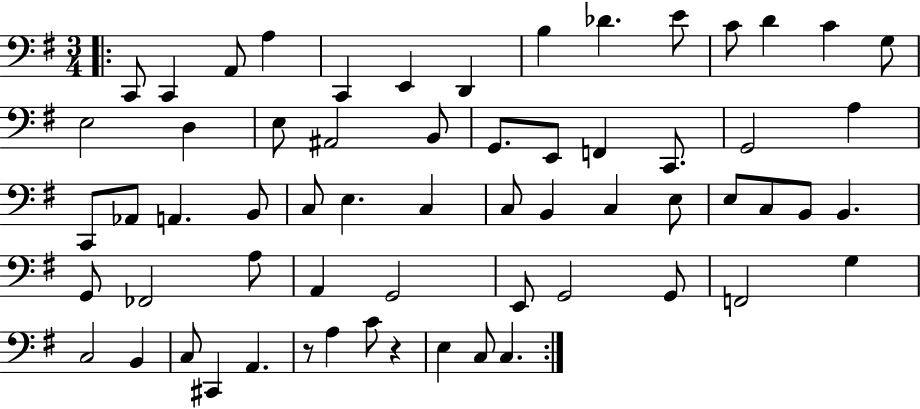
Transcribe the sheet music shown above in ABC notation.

X:1
T:
M:3/4
L:1/8
K:G clef=bass
|: C,, C,,2 A,, A,2 | C,,2 E,,2 D,,2 | B,2 _D3 E | C D2 C2 G, |
E,4 D,2 | E, ^A,,4 B,, | G,,3/2 E,, =F,,2 C,,3/2 | G,,4 A,2 |
C,, _A,, =A,,3 B,, | C, E,3 C,2 | C, B,,2 C,2 E, | E, C, B,, B,,3 |
G,, _F,,4 A, | A,,2 G,,4 | E,, G,,4 G,, | =F,,4 G,2 |
C,4 B,,2 | C, ^C,,2 A,,3 | z A,2 C z2 | E,2 C, C,3 :|